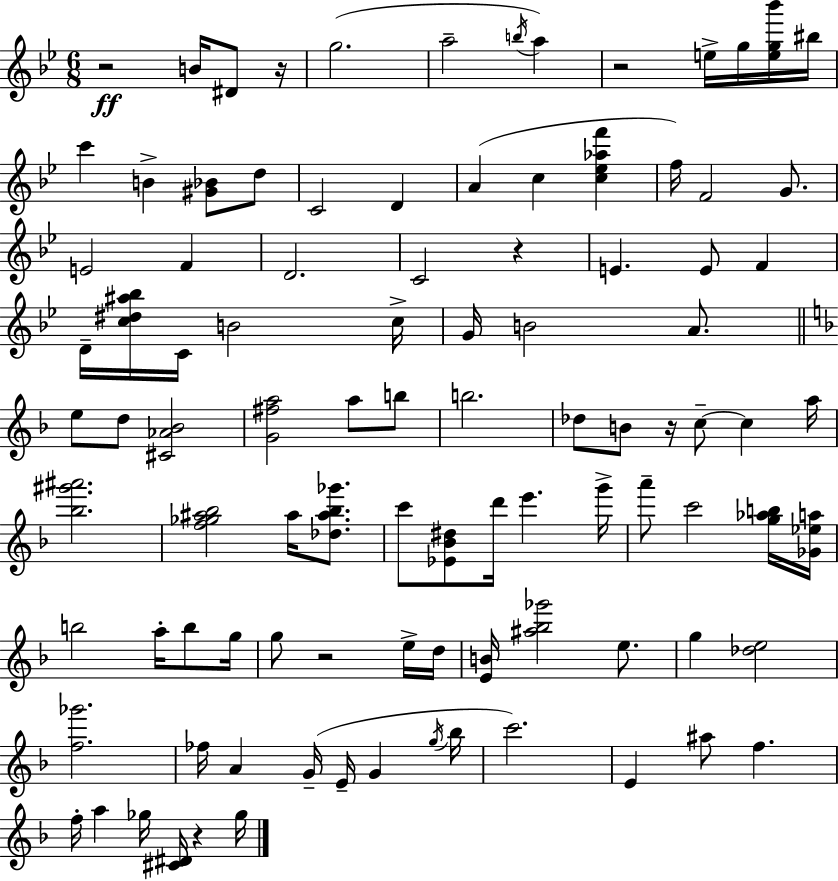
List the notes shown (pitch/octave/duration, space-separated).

R/h B4/s D#4/e R/s G5/h. A5/h {B5/s} A5/q R/h E5/s G5/s [E5,G5,Bb6]/s B#5/s C6/q B4/q [G#4,Bb4]/e D5/e C4/h D4/q A4/q C5/q [C5,Eb5,Ab5,F6]/q F5/s F4/h G4/e. E4/h F4/q D4/h. C4/h R/q E4/q. E4/e F4/q D4/s [C5,D#5,A#5,Bb5]/s C4/s B4/h C5/s G4/s B4/h A4/e. E5/e D5/e [C#4,Ab4,Bb4]/h [G4,F#5,A5]/h A5/e B5/e B5/h. Db5/e B4/e R/s C5/e C5/q A5/s [Bb5,G#6,A#6]/h. [F5,Gb5,A#5,Bb5]/h A#5/s [Db5,A#5,Bb5,Gb6]/e. C6/e [Eb4,Bb4,D#5]/e D6/s E6/q. G6/s A6/e C6/h [G5,Ab5,B5]/s [Gb4,Eb5,A5]/s B5/h A5/s B5/e G5/s G5/e R/h E5/s D5/s [E4,B4]/s [A#5,Bb5,Gb6]/h E5/e. G5/q [Db5,E5]/h [F5,Gb6]/h. Fb5/s A4/q G4/s E4/s G4/q {G5/s} Bb5/s C6/h. E4/q A#5/e F5/q. F5/s A5/q Gb5/s [C#4,D#4]/s R/q Gb5/s